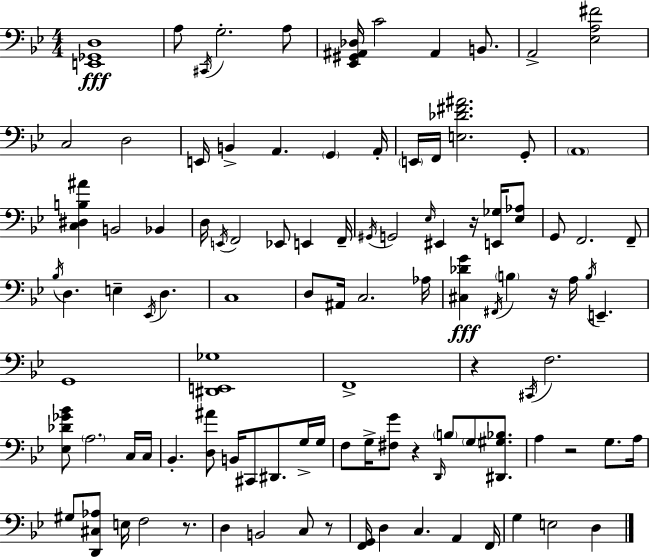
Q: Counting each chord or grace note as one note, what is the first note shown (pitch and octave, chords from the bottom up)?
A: [E2,Gb2,D3]